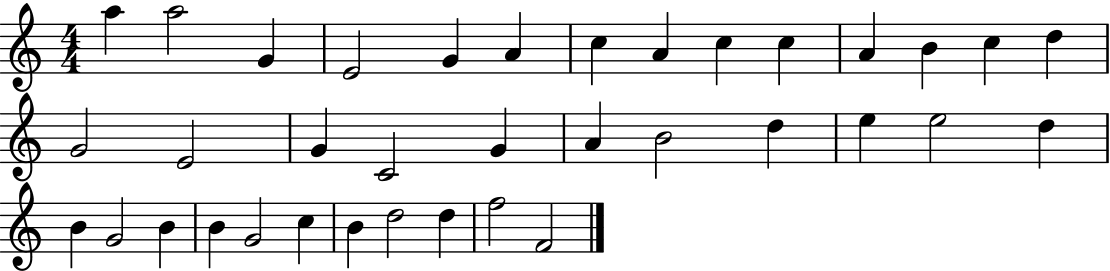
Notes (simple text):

A5/q A5/h G4/q E4/h G4/q A4/q C5/q A4/q C5/q C5/q A4/q B4/q C5/q D5/q G4/h E4/h G4/q C4/h G4/q A4/q B4/h D5/q E5/q E5/h D5/q B4/q G4/h B4/q B4/q G4/h C5/q B4/q D5/h D5/q F5/h F4/h